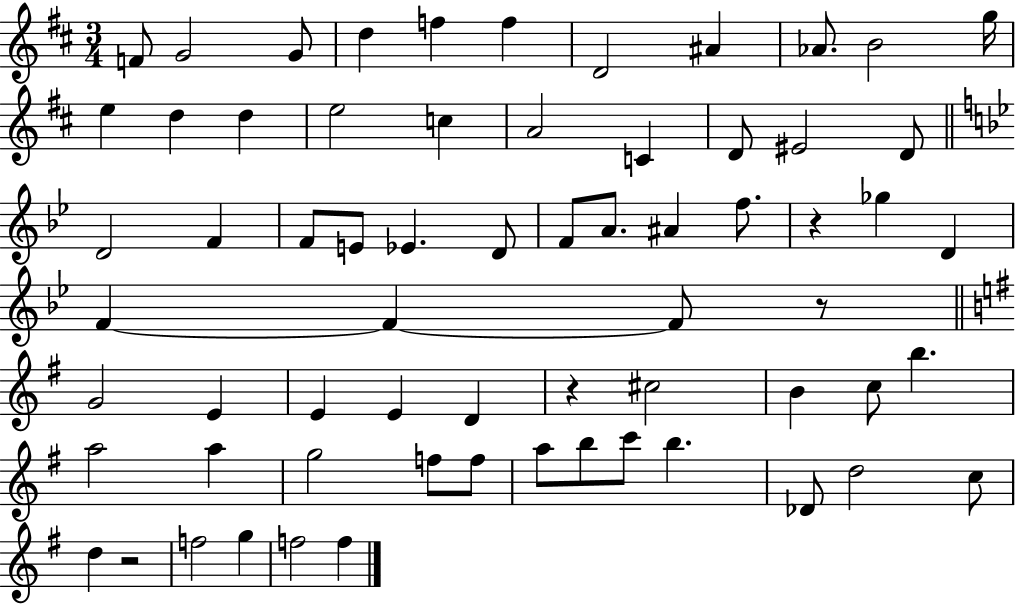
X:1
T:
M:3/4
L:1/8
K:D
=F G4 G | d2 =f2 =f2 | D4 ^A2 | _A3/2 B4 g/2 |
e2 d2 d2 | e4 =c2 | A4 =C2 | D ^E4 D ||
K:Bb
D4 F2 | F =E _E3 D | F A3/2 ^A2 f3/2 | z2 _g2 D2 |
F2- F2- F z ||
K:G
G4 E2 | E2 E2 D2 | z2 ^c4 | B2 c b3 |
a4 a2 | g4 =f =f | a b c' b3 | _D =d4 c |
d2 z4 | =f4 g2 | =f4 =f2 |]